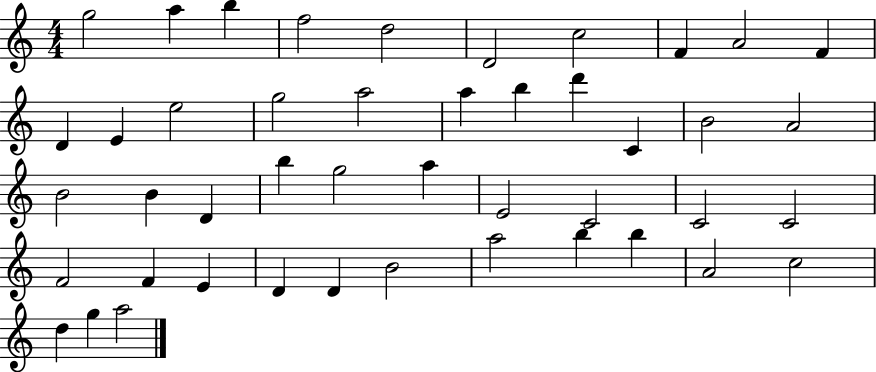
G5/h A5/q B5/q F5/h D5/h D4/h C5/h F4/q A4/h F4/q D4/q E4/q E5/h G5/h A5/h A5/q B5/q D6/q C4/q B4/h A4/h B4/h B4/q D4/q B5/q G5/h A5/q E4/h C4/h C4/h C4/h F4/h F4/q E4/q D4/q D4/q B4/h A5/h B5/q B5/q A4/h C5/h D5/q G5/q A5/h